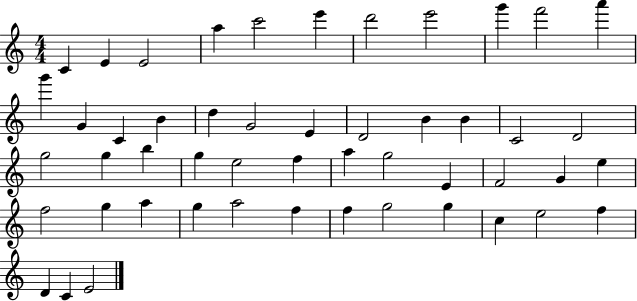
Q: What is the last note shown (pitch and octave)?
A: E4